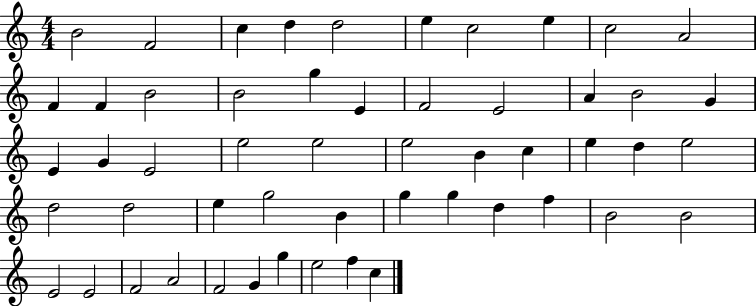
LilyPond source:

{
  \clef treble
  \numericTimeSignature
  \time 4/4
  \key c \major
  b'2 f'2 | c''4 d''4 d''2 | e''4 c''2 e''4 | c''2 a'2 | \break f'4 f'4 b'2 | b'2 g''4 e'4 | f'2 e'2 | a'4 b'2 g'4 | \break e'4 g'4 e'2 | e''2 e''2 | e''2 b'4 c''4 | e''4 d''4 e''2 | \break d''2 d''2 | e''4 g''2 b'4 | g''4 g''4 d''4 f''4 | b'2 b'2 | \break e'2 e'2 | f'2 a'2 | f'2 g'4 g''4 | e''2 f''4 c''4 | \break \bar "|."
}